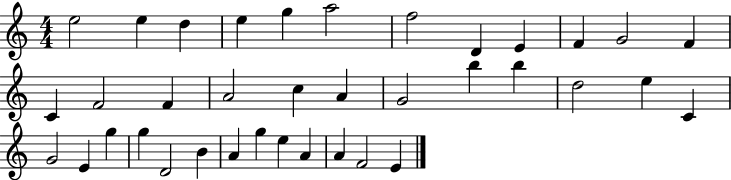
E5/h E5/q D5/q E5/q G5/q A5/h F5/h D4/q E4/q F4/q G4/h F4/q C4/q F4/h F4/q A4/h C5/q A4/q G4/h B5/q B5/q D5/h E5/q C4/q G4/h E4/q G5/q G5/q D4/h B4/q A4/q G5/q E5/q A4/q A4/q F4/h E4/q